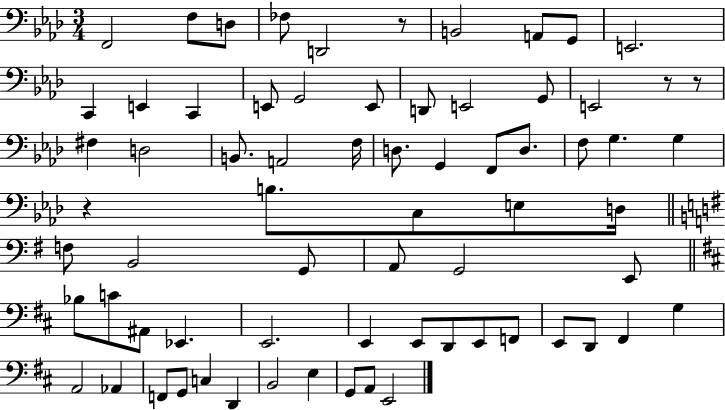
F2/h F3/e D3/e Fb3/e D2/h R/e B2/h A2/e G2/e E2/h. C2/q E2/q C2/q E2/e G2/h E2/e D2/e E2/h G2/e E2/h R/e R/e F#3/q D3/h B2/e. A2/h F3/s D3/e. G2/q F2/e D3/e. F3/e G3/q. G3/q R/q B3/e. C3/e E3/e D3/s F3/e B2/h G2/e A2/e G2/h E2/e Bb3/e C4/e A#2/e Eb2/q. E2/h. E2/q E2/e D2/e E2/e F2/e E2/e D2/e F#2/q G3/q A2/h Ab2/q F2/e G2/e C3/q D2/q B2/h E3/q G2/e A2/e E2/h